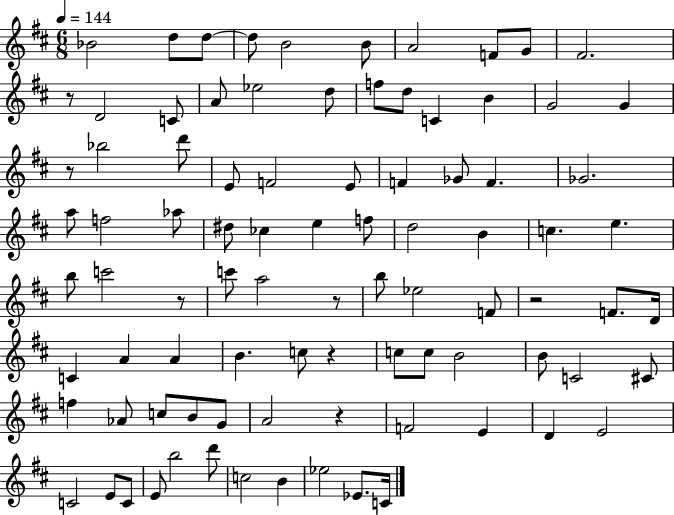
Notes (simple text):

Bb4/h D5/e D5/e D5/e B4/h B4/e A4/h F4/e G4/e F#4/h. R/e D4/h C4/e A4/e Eb5/h D5/e F5/e D5/e C4/q B4/q G4/h G4/q R/e Bb5/h D6/e E4/e F4/h E4/e F4/q Gb4/e F4/q. Gb4/h. A5/e F5/h Ab5/e D#5/e Cb5/q E5/q F5/e D5/h B4/q C5/q. E5/q. B5/e C6/h R/e C6/e A5/h R/e B5/e Eb5/h F4/e R/h F4/e. D4/s C4/q A4/q A4/q B4/q. C5/e R/q C5/e C5/e B4/h B4/e C4/h C#4/e F5/q Ab4/e C5/e B4/e G4/e A4/h R/q F4/h E4/q D4/q E4/h C4/h E4/e C4/e E4/e B5/h D6/e C5/h B4/q Eb5/h Eb4/e. C4/s